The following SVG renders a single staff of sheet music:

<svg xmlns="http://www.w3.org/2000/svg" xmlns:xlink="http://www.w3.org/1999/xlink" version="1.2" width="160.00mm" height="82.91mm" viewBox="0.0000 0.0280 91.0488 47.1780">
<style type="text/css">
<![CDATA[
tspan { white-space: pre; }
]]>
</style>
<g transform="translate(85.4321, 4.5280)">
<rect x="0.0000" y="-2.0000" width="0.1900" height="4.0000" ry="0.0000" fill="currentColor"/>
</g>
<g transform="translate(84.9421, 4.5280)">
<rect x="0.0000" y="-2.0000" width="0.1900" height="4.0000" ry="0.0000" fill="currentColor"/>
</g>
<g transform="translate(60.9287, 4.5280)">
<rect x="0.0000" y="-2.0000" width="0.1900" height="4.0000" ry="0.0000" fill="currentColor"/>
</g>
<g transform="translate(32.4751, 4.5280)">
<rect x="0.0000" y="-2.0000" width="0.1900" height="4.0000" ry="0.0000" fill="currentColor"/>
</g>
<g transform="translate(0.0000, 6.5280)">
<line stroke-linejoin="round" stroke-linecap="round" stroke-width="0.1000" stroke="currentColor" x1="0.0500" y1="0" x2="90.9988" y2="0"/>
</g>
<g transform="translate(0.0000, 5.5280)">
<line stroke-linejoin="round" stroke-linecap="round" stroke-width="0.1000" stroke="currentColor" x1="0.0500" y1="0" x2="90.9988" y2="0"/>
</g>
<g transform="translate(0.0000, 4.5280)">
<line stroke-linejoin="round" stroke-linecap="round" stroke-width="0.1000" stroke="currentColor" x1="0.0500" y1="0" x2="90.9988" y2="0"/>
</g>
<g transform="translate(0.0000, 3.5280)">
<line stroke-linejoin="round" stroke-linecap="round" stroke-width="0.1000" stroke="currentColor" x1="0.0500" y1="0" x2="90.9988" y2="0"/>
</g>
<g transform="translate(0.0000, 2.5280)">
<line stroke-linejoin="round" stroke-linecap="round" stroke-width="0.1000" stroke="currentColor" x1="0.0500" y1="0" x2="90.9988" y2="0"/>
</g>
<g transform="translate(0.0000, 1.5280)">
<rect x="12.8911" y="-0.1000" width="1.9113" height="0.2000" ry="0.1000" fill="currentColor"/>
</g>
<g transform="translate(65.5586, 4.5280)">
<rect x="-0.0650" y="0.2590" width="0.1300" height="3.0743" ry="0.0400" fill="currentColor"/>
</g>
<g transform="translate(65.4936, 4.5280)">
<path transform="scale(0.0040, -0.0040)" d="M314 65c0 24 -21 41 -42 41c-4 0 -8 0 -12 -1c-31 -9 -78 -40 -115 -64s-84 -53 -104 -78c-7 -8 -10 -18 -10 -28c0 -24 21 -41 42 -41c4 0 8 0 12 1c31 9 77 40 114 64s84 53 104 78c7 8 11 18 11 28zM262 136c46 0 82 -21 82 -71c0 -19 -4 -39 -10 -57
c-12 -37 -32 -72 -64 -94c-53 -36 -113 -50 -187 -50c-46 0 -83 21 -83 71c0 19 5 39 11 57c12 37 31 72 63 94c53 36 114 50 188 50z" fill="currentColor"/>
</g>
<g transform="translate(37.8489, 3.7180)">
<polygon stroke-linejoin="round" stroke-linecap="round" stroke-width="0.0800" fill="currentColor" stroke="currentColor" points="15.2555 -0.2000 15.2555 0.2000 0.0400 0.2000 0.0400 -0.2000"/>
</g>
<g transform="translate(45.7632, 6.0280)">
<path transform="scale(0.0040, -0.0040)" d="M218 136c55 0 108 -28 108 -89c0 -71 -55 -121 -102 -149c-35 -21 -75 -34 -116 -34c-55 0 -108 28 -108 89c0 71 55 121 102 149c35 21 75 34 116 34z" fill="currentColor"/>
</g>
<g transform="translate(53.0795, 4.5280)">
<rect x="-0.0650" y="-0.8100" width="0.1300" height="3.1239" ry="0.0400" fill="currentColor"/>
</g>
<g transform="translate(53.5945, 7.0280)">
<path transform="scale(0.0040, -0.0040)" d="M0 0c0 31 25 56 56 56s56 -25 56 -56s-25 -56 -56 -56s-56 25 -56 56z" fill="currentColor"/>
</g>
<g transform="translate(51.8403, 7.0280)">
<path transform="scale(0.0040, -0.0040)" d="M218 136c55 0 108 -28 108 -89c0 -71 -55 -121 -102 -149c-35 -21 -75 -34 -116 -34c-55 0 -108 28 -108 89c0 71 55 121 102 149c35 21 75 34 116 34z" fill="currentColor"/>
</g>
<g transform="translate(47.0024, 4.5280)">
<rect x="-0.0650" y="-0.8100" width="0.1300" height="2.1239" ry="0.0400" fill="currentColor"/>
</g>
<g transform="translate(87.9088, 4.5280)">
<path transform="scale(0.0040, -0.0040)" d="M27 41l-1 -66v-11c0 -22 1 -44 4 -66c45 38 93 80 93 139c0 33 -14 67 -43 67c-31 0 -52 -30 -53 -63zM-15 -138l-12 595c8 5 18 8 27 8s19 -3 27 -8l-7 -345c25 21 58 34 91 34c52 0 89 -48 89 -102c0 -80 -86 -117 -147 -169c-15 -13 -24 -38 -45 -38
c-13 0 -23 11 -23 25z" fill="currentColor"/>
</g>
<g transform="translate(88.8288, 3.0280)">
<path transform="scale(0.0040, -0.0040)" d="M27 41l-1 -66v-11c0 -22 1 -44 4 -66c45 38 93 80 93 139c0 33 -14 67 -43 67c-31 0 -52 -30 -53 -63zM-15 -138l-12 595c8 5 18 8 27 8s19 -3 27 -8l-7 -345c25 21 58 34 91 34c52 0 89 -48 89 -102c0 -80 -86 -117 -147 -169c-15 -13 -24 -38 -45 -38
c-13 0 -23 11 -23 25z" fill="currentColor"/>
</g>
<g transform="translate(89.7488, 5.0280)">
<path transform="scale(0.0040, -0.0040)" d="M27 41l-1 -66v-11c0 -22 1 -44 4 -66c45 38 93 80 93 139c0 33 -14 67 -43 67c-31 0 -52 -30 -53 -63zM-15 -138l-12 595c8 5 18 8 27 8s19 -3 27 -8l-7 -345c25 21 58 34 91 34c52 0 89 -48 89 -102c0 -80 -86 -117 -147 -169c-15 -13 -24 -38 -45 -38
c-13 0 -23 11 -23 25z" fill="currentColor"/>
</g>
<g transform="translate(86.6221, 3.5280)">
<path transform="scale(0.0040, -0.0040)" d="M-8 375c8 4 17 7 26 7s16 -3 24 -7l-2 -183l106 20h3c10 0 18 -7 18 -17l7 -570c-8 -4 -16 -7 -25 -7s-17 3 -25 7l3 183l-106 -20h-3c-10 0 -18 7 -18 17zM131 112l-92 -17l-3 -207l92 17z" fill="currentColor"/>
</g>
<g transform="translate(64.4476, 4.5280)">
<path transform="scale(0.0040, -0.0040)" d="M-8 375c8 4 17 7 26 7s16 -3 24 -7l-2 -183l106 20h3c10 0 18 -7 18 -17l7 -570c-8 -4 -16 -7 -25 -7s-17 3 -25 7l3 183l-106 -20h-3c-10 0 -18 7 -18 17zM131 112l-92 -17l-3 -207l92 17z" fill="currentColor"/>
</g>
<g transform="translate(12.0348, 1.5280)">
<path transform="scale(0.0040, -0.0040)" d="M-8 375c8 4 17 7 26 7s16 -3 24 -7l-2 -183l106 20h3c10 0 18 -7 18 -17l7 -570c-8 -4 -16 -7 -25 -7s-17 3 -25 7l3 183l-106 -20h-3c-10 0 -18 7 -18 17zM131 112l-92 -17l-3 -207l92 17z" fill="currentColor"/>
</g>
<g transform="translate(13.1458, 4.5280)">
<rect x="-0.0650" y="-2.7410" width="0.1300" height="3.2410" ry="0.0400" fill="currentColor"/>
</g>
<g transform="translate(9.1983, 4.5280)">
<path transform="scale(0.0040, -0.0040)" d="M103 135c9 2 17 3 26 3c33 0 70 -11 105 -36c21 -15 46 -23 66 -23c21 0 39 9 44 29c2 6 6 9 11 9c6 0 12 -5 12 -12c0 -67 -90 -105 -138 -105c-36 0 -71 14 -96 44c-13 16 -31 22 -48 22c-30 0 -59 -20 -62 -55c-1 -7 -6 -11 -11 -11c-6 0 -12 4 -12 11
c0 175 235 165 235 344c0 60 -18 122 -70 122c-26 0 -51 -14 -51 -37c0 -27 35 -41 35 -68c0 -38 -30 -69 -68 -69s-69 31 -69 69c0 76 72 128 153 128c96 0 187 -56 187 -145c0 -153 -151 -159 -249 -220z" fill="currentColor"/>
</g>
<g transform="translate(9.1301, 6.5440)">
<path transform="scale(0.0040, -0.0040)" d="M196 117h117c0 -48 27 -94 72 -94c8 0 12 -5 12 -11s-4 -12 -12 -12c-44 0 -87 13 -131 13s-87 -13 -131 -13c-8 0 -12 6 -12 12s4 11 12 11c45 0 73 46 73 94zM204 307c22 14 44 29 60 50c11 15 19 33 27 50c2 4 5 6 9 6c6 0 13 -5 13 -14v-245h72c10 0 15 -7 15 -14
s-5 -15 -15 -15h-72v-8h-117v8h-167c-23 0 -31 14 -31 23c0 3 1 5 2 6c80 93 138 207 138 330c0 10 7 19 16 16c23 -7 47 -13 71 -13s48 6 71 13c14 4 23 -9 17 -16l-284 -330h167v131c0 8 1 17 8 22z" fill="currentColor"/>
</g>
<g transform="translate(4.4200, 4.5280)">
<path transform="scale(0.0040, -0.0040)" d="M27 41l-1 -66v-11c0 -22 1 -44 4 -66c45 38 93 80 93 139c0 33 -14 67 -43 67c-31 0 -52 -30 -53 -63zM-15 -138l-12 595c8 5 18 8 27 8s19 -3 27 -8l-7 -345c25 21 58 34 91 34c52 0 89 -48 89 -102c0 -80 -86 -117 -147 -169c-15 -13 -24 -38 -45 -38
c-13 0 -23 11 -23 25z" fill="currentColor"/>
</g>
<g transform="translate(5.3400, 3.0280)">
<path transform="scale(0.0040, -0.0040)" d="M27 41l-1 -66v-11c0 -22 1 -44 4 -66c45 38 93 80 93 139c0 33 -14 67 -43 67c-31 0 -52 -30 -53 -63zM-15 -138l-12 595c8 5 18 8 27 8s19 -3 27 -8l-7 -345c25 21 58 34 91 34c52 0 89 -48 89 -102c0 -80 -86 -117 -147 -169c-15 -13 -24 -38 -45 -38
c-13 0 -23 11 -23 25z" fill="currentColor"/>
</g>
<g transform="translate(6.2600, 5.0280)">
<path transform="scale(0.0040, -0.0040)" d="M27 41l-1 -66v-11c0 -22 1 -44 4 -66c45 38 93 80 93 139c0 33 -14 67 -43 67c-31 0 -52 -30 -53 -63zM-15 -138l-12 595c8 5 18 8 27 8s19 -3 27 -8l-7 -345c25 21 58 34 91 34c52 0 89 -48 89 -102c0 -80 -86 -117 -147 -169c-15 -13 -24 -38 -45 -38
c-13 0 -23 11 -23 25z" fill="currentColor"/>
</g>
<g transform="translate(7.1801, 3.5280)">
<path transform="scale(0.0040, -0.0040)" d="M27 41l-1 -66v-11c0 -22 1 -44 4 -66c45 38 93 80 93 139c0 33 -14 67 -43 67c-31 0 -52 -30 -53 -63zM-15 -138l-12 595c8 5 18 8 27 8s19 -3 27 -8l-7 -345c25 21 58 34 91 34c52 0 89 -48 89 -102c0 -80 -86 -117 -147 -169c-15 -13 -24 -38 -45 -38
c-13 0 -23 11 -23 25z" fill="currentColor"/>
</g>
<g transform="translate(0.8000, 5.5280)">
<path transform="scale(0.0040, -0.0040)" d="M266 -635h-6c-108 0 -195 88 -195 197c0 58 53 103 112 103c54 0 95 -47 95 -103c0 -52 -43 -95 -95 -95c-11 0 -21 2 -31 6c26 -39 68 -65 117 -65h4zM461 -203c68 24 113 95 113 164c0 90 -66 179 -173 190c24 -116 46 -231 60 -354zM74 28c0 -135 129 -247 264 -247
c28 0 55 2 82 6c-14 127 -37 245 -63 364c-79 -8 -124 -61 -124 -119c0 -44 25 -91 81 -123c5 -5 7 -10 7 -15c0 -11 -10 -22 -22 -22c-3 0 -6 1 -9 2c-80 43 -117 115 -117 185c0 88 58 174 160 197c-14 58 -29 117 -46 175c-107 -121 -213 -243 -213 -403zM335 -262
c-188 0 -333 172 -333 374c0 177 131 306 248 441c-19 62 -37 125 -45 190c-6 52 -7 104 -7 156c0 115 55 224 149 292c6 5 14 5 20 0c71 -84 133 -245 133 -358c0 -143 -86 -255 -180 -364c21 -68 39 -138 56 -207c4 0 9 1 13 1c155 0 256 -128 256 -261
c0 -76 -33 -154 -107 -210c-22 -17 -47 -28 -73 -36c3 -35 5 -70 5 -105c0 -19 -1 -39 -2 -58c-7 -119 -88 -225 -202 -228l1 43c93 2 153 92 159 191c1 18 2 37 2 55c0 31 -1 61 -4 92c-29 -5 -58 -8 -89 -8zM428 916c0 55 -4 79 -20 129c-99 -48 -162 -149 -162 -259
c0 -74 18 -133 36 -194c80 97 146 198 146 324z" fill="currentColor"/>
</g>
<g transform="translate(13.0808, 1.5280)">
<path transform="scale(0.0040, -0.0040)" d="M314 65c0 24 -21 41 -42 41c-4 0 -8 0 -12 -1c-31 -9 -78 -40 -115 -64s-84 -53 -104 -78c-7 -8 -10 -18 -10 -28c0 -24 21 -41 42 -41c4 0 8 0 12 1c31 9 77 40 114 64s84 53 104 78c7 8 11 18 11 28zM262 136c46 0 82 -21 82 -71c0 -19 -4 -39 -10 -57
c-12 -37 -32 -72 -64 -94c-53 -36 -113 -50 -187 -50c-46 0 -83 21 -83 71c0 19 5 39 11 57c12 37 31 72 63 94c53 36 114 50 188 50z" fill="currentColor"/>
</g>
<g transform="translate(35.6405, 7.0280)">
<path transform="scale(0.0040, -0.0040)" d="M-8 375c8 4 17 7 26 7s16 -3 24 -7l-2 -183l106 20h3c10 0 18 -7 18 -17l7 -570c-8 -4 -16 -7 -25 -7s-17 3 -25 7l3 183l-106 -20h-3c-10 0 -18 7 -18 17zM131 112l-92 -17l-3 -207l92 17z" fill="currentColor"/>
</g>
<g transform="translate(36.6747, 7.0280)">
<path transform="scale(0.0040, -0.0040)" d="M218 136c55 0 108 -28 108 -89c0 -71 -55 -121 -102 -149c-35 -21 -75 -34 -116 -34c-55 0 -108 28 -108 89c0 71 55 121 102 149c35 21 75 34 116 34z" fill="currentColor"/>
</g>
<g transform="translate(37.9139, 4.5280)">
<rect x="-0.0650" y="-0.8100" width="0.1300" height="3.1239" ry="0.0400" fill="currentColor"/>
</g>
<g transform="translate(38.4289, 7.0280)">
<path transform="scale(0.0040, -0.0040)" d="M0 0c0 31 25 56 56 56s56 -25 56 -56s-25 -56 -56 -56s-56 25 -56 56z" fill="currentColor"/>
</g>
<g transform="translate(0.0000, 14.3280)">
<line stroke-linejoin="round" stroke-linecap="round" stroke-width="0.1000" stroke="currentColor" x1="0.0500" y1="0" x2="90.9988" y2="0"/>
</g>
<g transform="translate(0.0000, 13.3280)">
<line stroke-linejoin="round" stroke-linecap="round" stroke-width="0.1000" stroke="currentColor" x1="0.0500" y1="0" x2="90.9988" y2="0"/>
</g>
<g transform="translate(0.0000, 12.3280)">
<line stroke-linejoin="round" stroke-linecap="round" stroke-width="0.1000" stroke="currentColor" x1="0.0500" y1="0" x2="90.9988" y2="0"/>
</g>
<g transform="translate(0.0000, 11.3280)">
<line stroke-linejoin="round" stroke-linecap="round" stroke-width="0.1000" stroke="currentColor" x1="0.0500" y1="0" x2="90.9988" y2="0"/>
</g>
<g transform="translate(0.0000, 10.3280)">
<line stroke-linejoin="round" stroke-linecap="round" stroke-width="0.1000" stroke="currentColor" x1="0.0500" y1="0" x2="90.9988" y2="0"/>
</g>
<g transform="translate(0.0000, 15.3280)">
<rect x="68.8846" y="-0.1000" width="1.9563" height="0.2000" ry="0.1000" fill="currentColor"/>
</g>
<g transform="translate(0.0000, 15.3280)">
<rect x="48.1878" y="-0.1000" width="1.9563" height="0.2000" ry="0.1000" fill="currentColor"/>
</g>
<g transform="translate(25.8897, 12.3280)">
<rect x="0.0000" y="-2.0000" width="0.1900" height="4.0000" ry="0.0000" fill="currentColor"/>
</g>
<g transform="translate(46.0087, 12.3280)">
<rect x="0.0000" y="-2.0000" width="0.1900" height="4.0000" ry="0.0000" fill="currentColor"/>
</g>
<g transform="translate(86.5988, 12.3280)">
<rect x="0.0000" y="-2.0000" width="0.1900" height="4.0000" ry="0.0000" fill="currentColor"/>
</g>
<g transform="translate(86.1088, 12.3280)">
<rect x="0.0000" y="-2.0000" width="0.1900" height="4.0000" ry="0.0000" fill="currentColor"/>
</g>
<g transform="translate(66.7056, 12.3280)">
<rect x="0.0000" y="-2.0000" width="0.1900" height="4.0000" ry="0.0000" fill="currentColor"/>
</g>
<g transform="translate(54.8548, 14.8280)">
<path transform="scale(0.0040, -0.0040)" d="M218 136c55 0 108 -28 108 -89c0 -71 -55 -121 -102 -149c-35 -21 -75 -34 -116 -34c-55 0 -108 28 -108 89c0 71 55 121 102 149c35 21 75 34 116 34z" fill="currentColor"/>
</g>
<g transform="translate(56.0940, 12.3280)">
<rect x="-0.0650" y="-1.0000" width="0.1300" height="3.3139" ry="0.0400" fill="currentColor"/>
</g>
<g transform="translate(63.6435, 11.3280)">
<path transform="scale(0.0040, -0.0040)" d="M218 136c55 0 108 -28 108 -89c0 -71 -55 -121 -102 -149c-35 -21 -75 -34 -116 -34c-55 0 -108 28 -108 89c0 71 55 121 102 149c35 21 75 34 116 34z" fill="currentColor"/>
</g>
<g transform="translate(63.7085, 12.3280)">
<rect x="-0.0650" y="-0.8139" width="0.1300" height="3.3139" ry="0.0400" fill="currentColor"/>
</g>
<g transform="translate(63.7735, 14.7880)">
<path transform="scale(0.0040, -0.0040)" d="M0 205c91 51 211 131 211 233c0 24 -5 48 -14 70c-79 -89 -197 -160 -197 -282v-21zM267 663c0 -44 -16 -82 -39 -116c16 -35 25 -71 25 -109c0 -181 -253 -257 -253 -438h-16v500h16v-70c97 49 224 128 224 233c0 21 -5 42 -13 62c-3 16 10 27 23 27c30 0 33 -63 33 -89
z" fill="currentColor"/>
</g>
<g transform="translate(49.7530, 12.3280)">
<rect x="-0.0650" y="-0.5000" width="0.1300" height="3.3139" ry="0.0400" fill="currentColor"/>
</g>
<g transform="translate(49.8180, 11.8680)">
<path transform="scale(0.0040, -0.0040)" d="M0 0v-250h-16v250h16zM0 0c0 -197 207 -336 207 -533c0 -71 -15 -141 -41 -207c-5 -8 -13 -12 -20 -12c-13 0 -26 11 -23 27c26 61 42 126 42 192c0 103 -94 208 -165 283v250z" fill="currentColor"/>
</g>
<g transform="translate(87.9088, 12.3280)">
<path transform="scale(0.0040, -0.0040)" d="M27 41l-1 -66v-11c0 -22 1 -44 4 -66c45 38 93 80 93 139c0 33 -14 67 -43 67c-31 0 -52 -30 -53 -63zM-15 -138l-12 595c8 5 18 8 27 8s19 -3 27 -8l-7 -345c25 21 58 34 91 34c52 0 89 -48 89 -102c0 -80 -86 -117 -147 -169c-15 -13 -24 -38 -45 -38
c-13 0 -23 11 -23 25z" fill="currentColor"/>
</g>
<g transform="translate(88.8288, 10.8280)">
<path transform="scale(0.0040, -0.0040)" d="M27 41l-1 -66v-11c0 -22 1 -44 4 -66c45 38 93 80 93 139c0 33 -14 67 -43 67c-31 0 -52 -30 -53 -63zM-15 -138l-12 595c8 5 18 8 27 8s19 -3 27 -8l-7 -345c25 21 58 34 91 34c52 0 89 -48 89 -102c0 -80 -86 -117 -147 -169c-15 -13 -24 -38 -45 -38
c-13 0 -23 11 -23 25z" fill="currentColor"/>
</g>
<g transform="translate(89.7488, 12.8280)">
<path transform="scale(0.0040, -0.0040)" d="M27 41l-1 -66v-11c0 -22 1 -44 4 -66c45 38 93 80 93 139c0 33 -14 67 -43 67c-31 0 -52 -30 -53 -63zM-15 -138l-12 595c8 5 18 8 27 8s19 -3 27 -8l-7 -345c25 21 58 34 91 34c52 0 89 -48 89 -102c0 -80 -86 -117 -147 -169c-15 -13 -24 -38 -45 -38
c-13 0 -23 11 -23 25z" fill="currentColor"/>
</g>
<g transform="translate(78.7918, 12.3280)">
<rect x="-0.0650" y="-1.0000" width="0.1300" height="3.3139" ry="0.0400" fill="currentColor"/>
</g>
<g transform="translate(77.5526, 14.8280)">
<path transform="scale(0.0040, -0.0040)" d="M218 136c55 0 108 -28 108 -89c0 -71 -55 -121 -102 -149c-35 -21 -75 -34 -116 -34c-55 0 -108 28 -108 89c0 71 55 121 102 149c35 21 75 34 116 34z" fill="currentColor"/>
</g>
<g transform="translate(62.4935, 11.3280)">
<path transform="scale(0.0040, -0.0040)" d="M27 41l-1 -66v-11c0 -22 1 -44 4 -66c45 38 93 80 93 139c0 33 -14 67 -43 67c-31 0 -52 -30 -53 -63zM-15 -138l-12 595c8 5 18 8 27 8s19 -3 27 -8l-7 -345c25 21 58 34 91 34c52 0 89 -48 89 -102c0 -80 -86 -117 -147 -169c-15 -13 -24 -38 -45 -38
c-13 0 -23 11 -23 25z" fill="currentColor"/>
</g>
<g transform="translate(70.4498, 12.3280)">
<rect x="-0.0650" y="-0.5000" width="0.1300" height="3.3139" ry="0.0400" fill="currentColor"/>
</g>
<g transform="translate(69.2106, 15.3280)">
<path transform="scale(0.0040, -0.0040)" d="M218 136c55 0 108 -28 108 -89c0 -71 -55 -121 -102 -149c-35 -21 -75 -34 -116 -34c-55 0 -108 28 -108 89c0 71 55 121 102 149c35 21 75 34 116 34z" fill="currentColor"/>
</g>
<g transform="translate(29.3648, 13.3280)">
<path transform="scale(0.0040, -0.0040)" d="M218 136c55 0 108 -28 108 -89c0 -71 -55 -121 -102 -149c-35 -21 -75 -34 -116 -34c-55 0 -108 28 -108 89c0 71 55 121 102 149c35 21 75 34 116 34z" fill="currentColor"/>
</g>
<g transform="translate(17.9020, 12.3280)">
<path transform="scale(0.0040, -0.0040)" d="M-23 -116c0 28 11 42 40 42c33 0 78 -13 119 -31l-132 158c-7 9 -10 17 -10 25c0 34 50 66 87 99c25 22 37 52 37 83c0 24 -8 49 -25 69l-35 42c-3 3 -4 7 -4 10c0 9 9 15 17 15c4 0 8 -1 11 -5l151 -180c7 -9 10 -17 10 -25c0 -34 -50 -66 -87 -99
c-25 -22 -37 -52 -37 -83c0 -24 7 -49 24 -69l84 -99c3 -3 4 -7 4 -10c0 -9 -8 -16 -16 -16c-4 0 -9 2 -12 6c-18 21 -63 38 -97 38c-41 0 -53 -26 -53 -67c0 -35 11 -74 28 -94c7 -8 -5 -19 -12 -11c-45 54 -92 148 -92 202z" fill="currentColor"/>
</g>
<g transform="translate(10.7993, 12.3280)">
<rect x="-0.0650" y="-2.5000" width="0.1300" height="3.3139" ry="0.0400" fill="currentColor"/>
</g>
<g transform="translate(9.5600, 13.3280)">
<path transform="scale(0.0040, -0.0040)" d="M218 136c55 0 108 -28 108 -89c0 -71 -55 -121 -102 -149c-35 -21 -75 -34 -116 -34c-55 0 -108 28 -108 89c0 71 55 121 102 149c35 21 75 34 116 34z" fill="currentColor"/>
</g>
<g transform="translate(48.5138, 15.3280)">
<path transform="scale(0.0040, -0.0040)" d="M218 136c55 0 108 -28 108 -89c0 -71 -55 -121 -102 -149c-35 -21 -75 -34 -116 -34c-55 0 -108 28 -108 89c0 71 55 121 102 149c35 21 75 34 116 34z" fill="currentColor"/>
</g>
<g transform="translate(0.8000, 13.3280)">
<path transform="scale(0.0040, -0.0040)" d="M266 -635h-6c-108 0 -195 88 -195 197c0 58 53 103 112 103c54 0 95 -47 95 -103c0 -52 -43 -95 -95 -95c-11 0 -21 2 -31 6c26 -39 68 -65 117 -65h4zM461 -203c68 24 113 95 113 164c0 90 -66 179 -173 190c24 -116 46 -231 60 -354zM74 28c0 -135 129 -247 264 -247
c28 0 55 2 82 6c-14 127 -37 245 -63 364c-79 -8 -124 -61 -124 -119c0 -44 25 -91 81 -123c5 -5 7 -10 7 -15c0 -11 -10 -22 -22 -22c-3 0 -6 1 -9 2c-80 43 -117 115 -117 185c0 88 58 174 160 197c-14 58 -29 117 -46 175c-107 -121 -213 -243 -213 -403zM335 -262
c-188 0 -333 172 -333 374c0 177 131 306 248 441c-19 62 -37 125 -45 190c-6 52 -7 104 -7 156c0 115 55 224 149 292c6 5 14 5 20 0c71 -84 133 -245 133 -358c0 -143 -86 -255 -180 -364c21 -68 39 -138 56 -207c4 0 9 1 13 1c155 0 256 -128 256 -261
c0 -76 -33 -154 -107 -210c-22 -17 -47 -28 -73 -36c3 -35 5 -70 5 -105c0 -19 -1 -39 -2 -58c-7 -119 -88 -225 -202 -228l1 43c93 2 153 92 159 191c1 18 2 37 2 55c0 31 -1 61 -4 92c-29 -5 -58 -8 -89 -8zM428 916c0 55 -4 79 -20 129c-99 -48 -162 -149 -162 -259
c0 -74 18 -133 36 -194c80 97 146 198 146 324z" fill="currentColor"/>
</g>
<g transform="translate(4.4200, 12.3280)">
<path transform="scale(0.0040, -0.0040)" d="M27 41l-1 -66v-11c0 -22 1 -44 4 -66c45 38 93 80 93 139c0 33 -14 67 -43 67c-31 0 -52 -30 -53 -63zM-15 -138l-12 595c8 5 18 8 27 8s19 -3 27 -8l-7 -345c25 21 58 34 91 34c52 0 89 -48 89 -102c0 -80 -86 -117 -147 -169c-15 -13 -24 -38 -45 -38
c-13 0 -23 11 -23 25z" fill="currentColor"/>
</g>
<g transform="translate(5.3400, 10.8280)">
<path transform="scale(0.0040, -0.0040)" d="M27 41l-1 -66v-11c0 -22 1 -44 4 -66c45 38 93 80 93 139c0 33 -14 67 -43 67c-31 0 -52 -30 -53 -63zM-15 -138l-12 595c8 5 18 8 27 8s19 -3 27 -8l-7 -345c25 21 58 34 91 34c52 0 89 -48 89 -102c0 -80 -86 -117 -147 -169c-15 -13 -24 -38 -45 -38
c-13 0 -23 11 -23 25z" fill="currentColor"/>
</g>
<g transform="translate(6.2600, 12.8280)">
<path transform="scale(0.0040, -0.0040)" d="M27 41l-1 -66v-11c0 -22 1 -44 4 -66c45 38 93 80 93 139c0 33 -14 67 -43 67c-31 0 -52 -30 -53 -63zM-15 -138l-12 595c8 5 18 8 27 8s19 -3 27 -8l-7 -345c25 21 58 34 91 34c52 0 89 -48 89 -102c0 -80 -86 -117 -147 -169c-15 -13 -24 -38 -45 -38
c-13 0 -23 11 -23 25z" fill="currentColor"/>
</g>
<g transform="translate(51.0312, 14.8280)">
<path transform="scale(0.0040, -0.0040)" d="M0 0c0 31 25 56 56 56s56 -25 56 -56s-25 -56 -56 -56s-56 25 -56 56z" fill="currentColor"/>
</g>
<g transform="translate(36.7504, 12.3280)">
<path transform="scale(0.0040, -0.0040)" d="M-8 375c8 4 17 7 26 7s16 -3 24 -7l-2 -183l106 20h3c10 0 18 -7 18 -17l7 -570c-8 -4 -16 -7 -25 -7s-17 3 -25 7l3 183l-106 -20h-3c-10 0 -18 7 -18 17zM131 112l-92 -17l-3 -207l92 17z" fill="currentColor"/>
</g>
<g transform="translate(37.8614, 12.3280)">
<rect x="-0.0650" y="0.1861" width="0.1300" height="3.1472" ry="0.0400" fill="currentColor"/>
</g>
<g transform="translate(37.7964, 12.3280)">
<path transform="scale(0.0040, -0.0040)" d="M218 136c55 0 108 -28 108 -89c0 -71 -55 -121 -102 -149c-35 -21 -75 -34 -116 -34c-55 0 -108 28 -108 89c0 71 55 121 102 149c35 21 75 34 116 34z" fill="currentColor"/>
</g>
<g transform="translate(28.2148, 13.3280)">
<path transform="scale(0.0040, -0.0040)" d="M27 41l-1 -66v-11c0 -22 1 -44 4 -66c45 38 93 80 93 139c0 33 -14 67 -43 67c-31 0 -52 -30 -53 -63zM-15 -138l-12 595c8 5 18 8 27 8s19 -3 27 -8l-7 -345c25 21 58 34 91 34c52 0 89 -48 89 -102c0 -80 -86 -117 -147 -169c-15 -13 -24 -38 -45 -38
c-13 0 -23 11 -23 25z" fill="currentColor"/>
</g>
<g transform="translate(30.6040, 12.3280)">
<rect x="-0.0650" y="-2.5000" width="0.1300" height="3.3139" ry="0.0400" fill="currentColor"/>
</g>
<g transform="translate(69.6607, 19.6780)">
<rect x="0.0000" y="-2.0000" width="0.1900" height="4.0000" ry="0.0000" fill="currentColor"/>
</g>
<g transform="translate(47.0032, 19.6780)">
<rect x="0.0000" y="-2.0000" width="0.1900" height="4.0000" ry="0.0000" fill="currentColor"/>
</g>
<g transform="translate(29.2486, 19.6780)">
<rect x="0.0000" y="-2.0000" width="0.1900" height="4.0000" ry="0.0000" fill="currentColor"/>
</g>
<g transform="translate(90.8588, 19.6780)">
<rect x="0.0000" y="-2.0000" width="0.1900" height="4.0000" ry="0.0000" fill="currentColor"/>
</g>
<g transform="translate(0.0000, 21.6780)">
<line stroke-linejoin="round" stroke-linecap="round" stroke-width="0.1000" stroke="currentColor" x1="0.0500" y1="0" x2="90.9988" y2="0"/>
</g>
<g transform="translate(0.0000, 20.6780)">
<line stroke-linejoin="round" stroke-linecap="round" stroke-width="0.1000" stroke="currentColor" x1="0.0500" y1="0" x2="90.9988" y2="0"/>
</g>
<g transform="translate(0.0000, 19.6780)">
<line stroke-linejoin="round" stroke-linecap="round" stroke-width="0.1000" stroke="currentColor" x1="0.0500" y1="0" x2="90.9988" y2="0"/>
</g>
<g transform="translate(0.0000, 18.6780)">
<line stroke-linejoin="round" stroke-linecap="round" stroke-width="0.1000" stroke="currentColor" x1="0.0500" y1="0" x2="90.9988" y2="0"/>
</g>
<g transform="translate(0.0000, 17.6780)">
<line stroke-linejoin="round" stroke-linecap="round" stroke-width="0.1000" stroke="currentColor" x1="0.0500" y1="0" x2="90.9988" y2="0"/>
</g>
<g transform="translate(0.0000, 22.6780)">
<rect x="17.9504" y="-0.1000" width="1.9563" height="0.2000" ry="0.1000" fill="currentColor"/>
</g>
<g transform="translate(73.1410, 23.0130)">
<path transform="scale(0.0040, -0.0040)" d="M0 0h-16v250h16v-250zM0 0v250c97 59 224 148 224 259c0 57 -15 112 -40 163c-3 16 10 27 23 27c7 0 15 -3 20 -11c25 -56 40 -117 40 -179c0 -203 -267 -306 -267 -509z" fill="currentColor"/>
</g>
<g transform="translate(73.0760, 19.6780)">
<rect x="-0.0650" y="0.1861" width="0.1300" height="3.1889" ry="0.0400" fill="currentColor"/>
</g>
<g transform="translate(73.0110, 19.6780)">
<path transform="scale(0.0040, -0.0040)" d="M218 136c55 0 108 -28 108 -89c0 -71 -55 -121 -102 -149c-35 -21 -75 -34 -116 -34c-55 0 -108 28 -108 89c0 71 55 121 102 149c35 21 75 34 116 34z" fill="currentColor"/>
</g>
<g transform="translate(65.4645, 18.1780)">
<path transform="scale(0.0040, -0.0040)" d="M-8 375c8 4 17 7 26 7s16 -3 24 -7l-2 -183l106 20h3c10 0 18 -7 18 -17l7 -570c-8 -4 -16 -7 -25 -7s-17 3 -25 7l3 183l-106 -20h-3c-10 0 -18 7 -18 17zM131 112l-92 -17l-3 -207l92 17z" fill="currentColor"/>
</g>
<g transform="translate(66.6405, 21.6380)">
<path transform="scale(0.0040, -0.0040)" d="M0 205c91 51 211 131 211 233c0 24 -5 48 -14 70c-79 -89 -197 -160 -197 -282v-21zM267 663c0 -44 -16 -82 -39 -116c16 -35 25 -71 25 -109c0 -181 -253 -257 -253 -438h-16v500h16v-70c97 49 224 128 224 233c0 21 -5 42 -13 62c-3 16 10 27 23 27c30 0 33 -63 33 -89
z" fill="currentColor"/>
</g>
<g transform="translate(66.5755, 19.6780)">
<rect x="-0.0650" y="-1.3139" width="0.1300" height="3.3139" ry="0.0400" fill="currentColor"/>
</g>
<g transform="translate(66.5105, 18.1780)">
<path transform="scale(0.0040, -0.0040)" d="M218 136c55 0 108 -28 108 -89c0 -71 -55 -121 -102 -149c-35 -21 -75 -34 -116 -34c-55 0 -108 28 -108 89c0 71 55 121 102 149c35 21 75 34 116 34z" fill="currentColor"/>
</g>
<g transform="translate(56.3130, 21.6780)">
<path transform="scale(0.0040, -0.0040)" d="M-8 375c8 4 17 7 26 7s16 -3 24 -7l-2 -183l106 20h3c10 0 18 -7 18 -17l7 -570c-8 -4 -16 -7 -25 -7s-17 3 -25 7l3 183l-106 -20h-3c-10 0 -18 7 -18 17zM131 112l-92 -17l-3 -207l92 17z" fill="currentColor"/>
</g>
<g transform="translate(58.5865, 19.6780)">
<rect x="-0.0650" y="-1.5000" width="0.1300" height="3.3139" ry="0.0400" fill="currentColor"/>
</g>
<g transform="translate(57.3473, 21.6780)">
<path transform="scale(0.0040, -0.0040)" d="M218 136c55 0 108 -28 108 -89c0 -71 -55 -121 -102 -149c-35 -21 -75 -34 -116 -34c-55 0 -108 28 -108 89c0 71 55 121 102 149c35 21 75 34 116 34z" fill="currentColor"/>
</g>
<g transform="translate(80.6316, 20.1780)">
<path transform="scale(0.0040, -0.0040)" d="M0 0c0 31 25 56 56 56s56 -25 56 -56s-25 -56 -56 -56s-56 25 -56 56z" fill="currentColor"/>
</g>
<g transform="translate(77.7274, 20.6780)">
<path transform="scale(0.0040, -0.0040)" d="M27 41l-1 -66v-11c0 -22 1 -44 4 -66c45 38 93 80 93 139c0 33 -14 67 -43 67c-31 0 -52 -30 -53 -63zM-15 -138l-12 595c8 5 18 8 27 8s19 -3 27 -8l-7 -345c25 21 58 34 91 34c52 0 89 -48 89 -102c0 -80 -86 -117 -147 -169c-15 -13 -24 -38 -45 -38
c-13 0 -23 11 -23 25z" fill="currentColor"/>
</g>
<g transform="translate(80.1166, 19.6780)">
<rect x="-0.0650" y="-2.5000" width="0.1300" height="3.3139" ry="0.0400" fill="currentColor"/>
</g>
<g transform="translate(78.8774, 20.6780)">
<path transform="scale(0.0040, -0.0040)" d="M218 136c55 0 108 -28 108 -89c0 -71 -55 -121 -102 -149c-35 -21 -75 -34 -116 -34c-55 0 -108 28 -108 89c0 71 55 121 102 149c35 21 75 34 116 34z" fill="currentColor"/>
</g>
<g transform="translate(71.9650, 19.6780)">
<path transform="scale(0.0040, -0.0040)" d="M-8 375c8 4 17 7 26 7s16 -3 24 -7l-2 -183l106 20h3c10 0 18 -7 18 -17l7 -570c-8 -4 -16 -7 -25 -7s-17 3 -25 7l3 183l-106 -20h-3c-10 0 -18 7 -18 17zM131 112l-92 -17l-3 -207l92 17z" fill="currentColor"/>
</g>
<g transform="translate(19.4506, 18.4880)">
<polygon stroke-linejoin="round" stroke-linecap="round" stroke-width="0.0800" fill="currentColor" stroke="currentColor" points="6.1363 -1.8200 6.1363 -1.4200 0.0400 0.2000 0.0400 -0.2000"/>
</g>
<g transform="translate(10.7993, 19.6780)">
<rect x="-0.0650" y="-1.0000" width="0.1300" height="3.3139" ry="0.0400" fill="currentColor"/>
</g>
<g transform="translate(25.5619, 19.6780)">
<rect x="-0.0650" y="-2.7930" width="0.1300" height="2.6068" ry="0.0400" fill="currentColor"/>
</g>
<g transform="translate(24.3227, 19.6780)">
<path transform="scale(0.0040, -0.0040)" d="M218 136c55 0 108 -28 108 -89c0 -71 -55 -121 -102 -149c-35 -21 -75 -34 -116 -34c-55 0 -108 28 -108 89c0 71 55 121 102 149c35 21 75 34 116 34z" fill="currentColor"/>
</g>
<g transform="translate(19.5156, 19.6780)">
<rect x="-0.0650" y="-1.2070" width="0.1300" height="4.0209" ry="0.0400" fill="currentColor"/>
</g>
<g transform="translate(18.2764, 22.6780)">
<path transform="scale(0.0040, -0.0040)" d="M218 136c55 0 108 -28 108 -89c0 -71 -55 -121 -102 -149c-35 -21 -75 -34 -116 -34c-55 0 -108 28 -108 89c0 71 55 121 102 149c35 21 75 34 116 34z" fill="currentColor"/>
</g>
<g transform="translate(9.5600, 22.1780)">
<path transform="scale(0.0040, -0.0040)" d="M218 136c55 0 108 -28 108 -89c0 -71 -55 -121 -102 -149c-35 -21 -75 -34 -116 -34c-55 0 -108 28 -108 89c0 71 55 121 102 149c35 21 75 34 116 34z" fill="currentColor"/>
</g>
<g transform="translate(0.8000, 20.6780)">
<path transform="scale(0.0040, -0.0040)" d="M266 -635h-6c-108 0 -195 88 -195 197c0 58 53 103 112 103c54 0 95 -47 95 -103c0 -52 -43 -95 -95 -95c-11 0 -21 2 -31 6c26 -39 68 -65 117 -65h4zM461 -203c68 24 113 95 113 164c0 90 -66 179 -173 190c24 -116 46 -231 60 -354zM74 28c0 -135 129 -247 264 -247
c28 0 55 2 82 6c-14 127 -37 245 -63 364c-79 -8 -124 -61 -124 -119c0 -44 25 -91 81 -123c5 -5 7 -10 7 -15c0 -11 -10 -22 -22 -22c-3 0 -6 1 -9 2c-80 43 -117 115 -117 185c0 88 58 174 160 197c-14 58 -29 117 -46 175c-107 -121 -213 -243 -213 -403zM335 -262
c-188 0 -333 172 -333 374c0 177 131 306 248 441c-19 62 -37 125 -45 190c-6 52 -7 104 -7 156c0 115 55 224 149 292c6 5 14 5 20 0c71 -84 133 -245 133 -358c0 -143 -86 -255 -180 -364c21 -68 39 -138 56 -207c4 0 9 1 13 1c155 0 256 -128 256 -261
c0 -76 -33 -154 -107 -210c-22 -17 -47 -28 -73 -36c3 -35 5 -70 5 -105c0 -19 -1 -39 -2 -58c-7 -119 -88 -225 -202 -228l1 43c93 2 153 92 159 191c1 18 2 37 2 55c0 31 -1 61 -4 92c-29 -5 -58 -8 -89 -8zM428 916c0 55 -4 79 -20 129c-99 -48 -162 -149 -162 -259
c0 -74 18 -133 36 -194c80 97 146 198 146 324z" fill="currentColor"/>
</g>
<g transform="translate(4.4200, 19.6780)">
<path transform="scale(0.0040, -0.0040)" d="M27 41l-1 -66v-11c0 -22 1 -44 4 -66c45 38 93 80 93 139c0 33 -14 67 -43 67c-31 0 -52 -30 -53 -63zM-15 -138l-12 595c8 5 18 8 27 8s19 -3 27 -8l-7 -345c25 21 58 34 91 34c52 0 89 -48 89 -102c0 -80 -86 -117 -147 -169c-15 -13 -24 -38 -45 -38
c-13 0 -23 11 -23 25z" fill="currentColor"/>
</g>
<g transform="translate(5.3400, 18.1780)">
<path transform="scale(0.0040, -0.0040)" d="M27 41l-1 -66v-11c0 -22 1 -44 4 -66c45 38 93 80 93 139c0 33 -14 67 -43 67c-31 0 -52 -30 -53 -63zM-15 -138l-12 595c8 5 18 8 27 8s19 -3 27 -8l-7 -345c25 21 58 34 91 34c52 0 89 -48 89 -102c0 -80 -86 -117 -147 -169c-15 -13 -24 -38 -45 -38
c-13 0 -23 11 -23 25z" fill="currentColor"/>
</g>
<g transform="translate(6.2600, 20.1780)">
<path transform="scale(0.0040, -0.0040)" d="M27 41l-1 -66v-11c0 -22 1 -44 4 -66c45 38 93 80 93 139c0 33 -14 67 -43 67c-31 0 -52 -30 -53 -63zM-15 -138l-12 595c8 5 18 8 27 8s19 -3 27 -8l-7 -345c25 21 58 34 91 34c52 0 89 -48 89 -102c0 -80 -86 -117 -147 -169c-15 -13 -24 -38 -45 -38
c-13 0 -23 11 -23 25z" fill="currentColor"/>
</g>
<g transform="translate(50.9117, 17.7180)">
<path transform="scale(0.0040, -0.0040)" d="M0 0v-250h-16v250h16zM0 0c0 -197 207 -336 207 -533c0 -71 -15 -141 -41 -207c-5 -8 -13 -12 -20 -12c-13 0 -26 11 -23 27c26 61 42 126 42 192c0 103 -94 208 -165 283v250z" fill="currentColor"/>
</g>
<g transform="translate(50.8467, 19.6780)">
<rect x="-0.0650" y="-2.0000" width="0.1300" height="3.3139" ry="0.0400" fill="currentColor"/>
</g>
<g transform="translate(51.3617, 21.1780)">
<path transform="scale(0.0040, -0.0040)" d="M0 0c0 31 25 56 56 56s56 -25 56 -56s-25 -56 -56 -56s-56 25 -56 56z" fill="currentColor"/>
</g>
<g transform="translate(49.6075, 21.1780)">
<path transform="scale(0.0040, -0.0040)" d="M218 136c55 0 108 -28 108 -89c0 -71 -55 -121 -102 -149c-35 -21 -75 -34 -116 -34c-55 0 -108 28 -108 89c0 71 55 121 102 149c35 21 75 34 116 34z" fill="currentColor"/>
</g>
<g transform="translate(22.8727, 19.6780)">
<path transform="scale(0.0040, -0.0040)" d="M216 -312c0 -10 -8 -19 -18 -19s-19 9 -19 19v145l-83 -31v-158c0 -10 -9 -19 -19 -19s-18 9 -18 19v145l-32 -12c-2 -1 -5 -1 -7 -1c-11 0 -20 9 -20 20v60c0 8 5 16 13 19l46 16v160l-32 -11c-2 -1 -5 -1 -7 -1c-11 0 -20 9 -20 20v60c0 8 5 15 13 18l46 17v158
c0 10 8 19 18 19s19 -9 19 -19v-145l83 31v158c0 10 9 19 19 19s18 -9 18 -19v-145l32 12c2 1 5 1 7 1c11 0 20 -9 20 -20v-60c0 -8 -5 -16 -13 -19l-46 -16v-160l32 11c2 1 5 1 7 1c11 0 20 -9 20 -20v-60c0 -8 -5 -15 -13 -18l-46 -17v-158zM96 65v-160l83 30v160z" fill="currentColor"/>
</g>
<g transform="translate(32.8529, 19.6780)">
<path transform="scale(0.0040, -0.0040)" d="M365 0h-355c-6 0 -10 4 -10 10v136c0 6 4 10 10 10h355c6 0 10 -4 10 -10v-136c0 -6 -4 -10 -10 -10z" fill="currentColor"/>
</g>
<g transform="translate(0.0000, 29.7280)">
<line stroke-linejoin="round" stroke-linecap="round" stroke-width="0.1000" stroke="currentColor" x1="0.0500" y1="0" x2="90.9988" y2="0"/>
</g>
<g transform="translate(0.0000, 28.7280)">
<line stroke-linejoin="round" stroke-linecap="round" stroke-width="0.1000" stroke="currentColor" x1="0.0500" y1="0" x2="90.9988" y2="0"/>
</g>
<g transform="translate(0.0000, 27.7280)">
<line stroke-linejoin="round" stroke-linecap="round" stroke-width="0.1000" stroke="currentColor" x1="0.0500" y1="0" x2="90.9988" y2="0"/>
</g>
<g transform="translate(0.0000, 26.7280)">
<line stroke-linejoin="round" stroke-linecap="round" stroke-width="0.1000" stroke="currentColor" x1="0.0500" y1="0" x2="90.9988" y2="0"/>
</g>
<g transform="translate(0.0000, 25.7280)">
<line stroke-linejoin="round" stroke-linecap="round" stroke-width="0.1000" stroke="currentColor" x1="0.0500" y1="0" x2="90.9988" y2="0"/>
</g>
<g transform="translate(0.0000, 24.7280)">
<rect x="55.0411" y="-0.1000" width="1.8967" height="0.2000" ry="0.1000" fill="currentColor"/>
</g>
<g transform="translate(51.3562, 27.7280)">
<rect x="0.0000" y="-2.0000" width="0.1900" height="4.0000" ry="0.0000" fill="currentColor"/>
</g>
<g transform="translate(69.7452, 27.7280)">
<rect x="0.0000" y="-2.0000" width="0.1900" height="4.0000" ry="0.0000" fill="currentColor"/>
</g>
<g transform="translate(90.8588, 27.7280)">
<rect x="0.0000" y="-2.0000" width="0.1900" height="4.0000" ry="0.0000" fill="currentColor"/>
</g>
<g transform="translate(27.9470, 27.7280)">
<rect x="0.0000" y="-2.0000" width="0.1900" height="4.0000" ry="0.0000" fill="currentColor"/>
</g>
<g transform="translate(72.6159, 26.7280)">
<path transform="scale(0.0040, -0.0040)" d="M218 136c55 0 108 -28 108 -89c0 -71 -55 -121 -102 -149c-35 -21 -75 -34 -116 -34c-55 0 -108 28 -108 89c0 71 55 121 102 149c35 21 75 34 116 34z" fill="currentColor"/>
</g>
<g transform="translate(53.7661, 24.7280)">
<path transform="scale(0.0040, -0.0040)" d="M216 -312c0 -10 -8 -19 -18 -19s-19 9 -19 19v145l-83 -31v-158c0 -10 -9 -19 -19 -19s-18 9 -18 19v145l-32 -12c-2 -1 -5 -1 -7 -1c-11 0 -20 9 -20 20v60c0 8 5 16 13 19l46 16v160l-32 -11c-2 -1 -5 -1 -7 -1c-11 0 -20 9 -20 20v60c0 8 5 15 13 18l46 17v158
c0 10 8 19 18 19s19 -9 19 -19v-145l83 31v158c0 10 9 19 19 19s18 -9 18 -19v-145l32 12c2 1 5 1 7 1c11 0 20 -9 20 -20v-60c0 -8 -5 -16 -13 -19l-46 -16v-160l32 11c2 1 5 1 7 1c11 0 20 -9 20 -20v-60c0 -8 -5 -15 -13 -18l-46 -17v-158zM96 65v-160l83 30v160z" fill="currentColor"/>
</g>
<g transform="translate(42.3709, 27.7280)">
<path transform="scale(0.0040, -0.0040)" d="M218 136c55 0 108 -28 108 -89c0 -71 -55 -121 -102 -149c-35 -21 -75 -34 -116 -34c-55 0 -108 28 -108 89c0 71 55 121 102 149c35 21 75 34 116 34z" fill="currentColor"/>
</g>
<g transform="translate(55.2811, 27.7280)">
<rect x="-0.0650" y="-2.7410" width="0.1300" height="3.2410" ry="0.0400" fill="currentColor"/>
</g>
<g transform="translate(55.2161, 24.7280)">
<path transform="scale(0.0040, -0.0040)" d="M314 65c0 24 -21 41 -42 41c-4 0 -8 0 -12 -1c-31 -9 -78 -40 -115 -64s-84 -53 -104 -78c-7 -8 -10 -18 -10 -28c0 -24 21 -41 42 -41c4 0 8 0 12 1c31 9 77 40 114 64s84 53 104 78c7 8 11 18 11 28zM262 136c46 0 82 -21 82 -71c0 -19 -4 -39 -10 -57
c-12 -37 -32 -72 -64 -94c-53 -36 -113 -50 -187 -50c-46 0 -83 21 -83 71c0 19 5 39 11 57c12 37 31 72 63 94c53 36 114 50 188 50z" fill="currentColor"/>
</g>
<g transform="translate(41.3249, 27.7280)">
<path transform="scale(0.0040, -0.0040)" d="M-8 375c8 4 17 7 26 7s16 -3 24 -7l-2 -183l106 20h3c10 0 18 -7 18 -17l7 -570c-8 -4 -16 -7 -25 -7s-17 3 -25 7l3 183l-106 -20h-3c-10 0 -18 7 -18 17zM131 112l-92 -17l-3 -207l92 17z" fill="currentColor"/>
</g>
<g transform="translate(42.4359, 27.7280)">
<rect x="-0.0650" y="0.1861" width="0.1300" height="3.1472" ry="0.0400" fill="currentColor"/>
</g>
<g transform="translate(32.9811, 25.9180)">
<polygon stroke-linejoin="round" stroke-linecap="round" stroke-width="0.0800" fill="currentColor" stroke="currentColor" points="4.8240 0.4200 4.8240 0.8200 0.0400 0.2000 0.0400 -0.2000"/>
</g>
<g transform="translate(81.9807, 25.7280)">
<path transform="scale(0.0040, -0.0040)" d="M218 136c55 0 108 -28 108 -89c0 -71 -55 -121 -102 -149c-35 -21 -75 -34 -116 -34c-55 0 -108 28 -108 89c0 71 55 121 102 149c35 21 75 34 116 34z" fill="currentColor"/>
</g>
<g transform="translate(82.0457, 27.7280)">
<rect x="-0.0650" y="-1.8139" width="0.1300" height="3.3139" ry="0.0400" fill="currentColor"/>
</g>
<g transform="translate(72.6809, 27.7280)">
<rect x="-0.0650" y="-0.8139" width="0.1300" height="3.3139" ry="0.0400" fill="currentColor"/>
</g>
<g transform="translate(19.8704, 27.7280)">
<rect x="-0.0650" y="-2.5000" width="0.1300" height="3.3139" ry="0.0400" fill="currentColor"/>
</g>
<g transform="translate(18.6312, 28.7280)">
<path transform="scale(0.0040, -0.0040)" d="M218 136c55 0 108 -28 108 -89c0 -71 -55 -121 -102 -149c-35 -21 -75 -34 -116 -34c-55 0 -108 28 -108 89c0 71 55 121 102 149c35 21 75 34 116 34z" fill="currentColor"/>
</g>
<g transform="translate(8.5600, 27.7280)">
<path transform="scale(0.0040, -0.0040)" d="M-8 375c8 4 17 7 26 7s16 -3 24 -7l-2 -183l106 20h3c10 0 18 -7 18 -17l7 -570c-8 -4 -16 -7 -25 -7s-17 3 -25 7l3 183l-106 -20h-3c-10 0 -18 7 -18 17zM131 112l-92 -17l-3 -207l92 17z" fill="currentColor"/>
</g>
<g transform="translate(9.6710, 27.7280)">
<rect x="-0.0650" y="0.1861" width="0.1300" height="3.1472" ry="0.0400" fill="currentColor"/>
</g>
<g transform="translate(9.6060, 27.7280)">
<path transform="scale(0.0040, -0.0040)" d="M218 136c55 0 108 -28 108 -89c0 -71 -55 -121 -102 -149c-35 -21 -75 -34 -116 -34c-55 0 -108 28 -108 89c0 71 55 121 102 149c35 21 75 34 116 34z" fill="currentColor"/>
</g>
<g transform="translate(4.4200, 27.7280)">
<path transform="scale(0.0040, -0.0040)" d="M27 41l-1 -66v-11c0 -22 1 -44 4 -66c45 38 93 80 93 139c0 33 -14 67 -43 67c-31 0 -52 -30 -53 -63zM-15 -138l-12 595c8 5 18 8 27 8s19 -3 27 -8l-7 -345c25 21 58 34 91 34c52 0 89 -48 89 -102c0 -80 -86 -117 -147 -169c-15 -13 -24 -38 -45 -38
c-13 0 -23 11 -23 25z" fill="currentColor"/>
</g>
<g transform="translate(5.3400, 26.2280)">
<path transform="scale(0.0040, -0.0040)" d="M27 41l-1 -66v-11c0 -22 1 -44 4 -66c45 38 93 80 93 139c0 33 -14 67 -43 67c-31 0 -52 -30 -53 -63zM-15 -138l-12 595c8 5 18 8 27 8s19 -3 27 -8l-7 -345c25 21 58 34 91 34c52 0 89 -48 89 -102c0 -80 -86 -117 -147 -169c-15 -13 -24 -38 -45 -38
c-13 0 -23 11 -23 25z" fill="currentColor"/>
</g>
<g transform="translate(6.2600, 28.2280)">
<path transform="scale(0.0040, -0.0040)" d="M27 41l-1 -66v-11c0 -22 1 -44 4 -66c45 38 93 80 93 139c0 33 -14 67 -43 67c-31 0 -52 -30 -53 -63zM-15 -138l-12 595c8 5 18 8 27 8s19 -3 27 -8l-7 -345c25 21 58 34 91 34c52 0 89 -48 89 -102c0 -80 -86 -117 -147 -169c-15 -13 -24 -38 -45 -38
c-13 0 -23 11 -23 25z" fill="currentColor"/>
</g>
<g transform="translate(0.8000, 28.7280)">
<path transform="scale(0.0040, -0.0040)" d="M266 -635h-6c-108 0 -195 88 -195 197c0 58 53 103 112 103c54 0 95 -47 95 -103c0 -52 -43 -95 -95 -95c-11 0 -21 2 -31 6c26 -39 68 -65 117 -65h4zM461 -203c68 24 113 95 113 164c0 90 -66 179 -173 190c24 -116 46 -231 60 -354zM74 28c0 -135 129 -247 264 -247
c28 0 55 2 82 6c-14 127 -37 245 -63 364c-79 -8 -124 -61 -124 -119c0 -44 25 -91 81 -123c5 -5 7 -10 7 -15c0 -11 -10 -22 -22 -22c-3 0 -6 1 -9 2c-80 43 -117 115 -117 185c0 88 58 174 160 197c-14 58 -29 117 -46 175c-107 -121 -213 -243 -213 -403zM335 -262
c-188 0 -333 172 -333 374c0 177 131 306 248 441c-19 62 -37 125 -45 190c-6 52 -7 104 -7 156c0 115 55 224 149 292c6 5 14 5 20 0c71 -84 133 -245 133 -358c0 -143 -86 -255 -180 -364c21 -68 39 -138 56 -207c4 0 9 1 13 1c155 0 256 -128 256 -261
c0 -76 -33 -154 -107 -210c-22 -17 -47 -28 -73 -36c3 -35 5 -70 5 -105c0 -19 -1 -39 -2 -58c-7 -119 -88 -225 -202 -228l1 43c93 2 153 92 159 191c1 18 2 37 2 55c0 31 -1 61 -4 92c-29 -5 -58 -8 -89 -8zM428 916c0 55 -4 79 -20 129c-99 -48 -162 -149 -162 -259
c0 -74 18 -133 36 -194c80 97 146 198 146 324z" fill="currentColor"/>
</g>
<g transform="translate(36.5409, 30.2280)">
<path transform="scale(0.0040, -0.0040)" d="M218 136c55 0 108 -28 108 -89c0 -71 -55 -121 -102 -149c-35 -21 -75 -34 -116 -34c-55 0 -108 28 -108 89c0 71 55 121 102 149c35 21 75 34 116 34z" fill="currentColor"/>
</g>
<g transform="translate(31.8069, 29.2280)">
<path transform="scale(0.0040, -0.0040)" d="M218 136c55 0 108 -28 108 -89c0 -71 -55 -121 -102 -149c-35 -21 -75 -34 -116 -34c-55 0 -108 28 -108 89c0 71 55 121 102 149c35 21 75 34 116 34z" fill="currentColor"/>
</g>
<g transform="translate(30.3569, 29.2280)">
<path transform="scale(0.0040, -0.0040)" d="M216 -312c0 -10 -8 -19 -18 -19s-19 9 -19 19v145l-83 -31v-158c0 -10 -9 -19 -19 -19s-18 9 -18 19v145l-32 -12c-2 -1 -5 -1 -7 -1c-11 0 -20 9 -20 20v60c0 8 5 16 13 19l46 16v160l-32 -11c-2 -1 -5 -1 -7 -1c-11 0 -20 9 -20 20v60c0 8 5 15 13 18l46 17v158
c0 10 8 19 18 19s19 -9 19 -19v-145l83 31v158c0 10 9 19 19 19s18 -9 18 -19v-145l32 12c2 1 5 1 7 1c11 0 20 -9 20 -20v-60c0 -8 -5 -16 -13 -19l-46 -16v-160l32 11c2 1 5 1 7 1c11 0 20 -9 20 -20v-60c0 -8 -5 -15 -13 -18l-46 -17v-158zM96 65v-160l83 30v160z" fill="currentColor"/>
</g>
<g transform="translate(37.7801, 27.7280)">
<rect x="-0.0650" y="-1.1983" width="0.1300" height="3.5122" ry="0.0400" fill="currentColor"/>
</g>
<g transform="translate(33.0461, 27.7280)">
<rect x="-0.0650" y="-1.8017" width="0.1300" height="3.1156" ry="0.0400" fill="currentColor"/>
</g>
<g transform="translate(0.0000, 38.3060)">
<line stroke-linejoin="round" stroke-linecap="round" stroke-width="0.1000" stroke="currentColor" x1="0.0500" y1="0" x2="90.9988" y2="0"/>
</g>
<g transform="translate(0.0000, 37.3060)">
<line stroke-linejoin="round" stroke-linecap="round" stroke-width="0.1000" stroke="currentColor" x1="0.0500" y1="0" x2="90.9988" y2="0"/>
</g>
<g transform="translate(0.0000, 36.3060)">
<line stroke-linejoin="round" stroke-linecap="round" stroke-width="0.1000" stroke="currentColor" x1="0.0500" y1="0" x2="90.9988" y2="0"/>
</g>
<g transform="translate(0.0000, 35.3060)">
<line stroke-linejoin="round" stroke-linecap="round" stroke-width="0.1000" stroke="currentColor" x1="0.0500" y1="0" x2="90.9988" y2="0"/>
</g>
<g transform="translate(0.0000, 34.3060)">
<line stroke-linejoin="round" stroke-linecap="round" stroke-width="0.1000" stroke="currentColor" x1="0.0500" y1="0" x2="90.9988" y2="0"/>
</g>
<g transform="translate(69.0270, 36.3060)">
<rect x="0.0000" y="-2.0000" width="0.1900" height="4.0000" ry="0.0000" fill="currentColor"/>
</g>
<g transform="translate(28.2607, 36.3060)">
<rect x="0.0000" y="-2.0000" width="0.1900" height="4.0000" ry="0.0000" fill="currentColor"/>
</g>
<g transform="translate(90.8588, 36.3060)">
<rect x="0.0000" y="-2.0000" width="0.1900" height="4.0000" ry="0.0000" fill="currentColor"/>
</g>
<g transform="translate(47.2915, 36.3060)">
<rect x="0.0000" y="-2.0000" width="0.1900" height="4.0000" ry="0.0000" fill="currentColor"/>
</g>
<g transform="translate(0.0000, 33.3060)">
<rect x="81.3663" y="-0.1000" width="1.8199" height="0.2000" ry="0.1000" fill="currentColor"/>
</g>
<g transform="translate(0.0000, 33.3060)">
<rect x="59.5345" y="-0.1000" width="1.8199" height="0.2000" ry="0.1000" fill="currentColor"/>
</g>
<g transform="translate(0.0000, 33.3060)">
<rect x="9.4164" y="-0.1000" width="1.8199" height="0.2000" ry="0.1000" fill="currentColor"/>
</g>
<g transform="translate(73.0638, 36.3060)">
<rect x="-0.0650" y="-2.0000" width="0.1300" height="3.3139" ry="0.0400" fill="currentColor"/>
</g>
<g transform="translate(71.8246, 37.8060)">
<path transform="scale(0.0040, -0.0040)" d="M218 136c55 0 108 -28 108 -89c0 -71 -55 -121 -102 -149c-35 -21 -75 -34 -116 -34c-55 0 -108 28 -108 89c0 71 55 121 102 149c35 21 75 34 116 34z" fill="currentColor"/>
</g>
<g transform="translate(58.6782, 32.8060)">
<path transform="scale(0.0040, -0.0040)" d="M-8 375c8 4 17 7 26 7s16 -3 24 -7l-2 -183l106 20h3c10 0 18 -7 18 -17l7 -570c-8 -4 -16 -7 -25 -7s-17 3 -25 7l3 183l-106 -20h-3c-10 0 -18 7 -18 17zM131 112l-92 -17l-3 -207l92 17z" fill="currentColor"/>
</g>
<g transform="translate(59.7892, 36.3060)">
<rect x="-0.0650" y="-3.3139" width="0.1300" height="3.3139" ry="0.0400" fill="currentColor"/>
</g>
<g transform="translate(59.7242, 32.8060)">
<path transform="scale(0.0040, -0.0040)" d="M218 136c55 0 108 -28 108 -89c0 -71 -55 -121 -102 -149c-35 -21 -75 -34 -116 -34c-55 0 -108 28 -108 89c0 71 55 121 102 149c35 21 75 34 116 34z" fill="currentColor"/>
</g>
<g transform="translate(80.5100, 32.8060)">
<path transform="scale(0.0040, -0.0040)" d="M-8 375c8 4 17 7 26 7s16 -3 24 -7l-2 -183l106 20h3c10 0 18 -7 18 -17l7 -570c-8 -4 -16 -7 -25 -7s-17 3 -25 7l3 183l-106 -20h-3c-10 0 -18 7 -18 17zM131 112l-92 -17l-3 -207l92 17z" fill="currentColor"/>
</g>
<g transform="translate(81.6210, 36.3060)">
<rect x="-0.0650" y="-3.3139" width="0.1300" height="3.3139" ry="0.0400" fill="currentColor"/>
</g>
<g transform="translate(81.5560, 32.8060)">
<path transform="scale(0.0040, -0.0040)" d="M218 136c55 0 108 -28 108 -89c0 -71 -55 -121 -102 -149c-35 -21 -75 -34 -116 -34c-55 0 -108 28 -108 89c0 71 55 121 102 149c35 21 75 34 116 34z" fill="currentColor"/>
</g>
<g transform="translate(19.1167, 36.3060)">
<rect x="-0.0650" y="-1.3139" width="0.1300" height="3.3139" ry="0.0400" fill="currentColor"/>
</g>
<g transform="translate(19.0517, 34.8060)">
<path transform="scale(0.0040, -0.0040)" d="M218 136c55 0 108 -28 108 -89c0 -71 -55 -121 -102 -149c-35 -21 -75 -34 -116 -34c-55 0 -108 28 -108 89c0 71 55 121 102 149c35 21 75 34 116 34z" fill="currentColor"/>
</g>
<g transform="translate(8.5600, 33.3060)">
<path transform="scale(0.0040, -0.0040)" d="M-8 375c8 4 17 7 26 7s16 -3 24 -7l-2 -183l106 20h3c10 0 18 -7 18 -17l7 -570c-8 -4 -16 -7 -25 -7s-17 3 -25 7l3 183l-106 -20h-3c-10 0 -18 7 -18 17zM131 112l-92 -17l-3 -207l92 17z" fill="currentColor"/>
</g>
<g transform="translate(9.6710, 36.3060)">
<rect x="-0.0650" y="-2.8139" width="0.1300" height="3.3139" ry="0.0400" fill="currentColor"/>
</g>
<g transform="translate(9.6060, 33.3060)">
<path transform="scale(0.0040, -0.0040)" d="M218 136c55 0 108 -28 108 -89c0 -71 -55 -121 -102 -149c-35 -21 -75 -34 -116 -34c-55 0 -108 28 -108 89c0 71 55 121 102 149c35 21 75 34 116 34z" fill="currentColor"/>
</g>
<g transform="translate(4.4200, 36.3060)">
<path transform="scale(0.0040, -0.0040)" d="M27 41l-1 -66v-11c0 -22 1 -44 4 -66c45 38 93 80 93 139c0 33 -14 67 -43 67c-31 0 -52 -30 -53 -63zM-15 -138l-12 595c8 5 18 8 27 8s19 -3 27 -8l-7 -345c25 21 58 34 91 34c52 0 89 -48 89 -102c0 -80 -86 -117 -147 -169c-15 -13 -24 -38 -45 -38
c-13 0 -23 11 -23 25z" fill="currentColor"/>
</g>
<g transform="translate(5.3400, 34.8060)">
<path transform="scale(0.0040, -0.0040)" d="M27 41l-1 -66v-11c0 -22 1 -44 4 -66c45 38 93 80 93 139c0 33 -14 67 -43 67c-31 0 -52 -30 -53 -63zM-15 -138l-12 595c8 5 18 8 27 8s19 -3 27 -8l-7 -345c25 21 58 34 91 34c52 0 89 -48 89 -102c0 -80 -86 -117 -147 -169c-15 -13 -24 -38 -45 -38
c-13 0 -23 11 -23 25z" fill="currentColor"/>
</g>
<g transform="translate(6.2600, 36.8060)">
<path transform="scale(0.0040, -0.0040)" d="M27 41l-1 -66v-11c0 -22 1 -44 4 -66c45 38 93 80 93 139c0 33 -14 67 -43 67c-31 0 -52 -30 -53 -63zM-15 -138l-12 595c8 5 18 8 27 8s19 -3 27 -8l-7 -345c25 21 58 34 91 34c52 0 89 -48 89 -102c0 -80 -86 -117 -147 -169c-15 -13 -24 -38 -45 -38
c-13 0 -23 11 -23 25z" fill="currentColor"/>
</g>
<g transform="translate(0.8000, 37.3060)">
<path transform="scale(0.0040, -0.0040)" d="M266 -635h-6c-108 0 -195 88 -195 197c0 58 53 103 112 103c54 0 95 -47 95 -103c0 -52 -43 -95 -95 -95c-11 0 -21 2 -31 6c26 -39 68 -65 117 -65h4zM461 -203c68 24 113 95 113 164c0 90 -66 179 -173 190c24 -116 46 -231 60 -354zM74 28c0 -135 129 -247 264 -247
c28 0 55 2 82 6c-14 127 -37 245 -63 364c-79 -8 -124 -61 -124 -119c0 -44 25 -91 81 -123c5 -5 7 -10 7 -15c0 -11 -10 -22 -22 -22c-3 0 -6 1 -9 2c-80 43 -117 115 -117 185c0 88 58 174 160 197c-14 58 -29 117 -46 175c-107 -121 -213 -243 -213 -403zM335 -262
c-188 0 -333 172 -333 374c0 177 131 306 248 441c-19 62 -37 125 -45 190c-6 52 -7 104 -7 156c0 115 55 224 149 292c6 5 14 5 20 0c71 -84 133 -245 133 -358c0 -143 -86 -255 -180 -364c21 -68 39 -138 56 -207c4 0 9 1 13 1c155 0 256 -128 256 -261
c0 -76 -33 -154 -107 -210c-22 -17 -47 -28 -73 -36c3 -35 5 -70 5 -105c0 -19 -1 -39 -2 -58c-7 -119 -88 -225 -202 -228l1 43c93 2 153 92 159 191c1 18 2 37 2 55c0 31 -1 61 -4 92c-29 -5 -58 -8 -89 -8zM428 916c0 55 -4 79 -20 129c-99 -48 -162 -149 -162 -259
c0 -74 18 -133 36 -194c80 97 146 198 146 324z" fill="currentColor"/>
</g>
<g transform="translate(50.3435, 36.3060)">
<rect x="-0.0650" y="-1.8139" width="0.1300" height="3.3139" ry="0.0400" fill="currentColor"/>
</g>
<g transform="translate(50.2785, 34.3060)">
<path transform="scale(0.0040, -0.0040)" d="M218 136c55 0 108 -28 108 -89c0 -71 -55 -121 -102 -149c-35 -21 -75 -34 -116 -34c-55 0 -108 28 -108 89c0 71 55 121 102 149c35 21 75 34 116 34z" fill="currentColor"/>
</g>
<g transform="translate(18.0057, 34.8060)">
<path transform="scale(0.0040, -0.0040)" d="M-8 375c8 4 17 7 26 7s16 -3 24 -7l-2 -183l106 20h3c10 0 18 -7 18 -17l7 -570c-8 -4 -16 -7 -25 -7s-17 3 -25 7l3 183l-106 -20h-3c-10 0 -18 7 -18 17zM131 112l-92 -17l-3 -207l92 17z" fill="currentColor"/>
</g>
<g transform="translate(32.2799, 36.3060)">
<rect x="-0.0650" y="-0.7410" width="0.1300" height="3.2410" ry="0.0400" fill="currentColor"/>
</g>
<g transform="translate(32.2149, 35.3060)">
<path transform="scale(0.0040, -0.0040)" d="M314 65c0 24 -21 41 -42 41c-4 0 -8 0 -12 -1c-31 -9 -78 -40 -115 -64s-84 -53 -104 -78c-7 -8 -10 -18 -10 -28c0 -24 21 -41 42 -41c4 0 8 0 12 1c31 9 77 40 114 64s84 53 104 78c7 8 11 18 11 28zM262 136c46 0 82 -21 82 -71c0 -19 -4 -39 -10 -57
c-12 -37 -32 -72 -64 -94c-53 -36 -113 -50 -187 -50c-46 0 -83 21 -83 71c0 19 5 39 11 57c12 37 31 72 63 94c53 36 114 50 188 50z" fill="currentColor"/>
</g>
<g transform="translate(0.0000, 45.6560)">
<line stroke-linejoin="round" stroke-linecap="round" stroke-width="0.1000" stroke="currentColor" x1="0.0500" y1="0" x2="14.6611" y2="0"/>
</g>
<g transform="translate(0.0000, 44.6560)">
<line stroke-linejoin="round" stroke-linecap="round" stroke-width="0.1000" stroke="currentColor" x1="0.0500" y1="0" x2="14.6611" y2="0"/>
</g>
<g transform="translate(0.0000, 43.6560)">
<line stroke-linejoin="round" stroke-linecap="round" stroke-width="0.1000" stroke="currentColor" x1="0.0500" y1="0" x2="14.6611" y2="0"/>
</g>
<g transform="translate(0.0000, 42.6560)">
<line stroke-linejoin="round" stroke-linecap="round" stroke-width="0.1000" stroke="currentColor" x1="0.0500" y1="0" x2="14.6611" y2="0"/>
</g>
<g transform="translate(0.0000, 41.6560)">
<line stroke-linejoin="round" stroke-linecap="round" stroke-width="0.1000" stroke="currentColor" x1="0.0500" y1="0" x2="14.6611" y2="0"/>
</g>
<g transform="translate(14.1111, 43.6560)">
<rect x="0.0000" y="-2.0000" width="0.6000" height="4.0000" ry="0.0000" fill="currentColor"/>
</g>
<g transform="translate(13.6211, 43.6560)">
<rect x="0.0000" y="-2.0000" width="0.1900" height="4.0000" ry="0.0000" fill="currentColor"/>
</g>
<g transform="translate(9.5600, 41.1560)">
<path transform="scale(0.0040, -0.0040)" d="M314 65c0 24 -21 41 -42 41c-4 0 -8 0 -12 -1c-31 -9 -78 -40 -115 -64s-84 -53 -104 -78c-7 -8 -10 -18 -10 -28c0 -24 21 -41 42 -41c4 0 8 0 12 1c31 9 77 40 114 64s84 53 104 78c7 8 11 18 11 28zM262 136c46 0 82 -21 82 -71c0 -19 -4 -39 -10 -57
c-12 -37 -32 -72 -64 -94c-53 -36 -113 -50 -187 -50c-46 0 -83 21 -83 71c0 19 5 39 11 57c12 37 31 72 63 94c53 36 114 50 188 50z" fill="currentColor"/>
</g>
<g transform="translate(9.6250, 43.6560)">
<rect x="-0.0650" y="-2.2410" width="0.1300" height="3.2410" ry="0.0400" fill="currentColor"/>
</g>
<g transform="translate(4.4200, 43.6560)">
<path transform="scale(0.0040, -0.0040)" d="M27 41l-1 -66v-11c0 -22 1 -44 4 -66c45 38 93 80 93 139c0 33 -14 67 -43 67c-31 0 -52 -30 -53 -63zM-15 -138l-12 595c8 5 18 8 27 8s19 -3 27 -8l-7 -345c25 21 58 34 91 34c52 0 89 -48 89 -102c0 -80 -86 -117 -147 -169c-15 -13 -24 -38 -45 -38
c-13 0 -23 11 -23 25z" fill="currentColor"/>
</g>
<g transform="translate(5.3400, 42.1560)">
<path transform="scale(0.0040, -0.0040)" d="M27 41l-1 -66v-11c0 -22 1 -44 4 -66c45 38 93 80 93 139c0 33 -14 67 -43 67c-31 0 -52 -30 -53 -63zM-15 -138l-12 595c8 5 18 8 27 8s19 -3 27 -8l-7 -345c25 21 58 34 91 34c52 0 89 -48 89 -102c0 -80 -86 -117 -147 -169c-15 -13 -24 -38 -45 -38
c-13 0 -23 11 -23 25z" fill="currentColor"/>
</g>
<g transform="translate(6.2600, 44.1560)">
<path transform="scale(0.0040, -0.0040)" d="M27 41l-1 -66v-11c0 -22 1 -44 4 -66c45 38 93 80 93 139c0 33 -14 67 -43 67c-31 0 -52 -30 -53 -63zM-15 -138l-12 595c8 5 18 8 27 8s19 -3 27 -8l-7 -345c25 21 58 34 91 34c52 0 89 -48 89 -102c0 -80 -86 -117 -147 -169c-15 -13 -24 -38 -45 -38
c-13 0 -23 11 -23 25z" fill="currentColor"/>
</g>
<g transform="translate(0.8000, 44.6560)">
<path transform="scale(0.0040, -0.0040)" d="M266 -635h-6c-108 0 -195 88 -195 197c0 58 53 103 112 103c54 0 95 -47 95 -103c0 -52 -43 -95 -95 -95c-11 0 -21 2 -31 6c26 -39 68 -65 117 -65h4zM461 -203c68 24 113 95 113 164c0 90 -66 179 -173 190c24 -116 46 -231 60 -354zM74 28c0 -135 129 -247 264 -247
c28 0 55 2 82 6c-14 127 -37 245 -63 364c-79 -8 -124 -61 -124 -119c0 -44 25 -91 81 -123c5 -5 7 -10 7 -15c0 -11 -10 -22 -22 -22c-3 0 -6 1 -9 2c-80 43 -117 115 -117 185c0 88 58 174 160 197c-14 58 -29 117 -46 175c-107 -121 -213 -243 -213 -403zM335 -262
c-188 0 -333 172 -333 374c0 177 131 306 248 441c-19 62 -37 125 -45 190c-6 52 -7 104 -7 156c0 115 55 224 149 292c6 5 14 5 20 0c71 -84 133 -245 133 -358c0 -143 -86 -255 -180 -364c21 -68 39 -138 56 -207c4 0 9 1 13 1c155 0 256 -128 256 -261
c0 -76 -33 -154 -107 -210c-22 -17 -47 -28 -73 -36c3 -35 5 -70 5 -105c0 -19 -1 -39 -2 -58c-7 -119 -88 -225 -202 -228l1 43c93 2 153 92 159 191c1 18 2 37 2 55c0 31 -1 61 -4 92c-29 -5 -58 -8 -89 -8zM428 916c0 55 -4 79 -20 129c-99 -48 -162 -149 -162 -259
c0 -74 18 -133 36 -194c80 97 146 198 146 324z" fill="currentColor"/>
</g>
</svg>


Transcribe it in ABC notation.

X:1
T:
M:2/4
L:1/8
K:Ab
=a4 | =D3/2 F =D3/2 | =B4 ||
K:Cm
G2 z2 | _G2 =B2 | C3/2 D2 _d/2 | C2 D2 ||
K:Cm
D2 C ^B | z4 | F3/2 =E2 =e/2 | =B _G3 |
=B2 G2 | ^F D =B2 | ^a4 | d2 f2 |
=a2 =e2 | d4 | f2 =b2 | F2 =b2 |
g4 |]